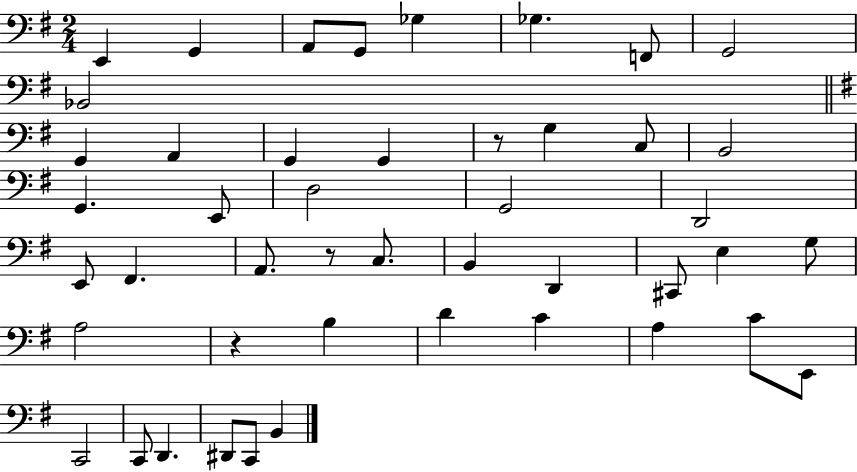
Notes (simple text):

E2/q G2/q A2/e G2/e Gb3/q Gb3/q. F2/e G2/h Bb2/h G2/q A2/q G2/q G2/q R/e G3/q C3/e B2/h G2/q. E2/e D3/h G2/h D2/h E2/e F#2/q. A2/e. R/e C3/e. B2/q D2/q C#2/e E3/q G3/e A3/h R/q B3/q D4/q C4/q A3/q C4/e E2/e C2/h C2/e D2/q. D#2/e C2/e B2/q